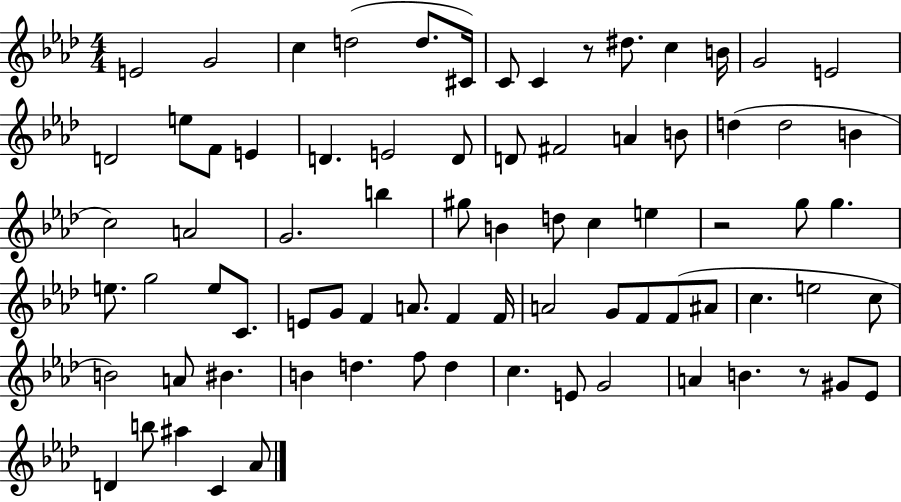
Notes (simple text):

E4/h G4/h C5/q D5/h D5/e. C#4/s C4/e C4/q R/e D#5/e. C5/q B4/s G4/h E4/h D4/h E5/e F4/e E4/q D4/q. E4/h D4/e D4/e F#4/h A4/q B4/e D5/q D5/h B4/q C5/h A4/h G4/h. B5/q G#5/e B4/q D5/e C5/q E5/q R/h G5/e G5/q. E5/e. G5/h E5/e C4/e. E4/e G4/e F4/q A4/e. F4/q F4/s A4/h G4/e F4/e F4/e A#4/e C5/q. E5/h C5/e B4/h A4/e B#4/q. B4/q D5/q. F5/e D5/q C5/q. E4/e G4/h A4/q B4/q. R/e G#4/e Eb4/e D4/q B5/e A#5/q C4/q Ab4/e